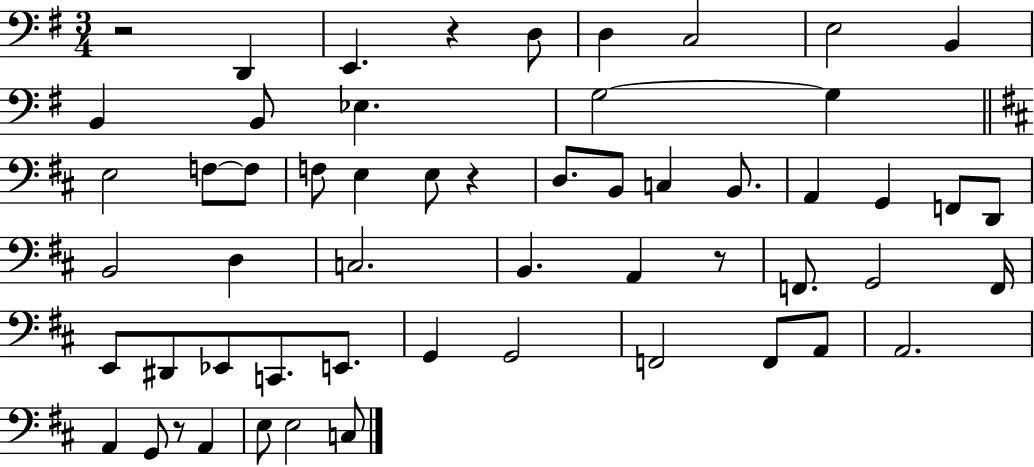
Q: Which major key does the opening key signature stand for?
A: G major